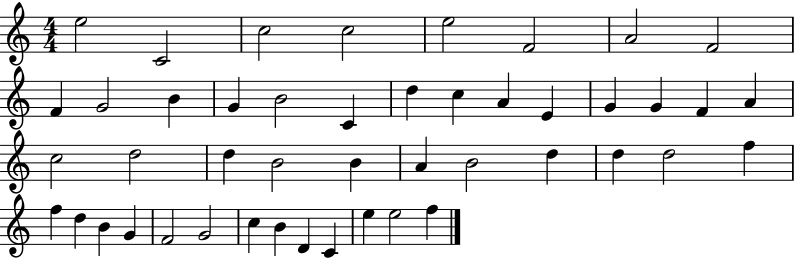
{
  \clef treble
  \numericTimeSignature
  \time 4/4
  \key c \major
  e''2 c'2 | c''2 c''2 | e''2 f'2 | a'2 f'2 | \break f'4 g'2 b'4 | g'4 b'2 c'4 | d''4 c''4 a'4 e'4 | g'4 g'4 f'4 a'4 | \break c''2 d''2 | d''4 b'2 b'4 | a'4 b'2 d''4 | d''4 d''2 f''4 | \break f''4 d''4 b'4 g'4 | f'2 g'2 | c''4 b'4 d'4 c'4 | e''4 e''2 f''4 | \break \bar "|."
}